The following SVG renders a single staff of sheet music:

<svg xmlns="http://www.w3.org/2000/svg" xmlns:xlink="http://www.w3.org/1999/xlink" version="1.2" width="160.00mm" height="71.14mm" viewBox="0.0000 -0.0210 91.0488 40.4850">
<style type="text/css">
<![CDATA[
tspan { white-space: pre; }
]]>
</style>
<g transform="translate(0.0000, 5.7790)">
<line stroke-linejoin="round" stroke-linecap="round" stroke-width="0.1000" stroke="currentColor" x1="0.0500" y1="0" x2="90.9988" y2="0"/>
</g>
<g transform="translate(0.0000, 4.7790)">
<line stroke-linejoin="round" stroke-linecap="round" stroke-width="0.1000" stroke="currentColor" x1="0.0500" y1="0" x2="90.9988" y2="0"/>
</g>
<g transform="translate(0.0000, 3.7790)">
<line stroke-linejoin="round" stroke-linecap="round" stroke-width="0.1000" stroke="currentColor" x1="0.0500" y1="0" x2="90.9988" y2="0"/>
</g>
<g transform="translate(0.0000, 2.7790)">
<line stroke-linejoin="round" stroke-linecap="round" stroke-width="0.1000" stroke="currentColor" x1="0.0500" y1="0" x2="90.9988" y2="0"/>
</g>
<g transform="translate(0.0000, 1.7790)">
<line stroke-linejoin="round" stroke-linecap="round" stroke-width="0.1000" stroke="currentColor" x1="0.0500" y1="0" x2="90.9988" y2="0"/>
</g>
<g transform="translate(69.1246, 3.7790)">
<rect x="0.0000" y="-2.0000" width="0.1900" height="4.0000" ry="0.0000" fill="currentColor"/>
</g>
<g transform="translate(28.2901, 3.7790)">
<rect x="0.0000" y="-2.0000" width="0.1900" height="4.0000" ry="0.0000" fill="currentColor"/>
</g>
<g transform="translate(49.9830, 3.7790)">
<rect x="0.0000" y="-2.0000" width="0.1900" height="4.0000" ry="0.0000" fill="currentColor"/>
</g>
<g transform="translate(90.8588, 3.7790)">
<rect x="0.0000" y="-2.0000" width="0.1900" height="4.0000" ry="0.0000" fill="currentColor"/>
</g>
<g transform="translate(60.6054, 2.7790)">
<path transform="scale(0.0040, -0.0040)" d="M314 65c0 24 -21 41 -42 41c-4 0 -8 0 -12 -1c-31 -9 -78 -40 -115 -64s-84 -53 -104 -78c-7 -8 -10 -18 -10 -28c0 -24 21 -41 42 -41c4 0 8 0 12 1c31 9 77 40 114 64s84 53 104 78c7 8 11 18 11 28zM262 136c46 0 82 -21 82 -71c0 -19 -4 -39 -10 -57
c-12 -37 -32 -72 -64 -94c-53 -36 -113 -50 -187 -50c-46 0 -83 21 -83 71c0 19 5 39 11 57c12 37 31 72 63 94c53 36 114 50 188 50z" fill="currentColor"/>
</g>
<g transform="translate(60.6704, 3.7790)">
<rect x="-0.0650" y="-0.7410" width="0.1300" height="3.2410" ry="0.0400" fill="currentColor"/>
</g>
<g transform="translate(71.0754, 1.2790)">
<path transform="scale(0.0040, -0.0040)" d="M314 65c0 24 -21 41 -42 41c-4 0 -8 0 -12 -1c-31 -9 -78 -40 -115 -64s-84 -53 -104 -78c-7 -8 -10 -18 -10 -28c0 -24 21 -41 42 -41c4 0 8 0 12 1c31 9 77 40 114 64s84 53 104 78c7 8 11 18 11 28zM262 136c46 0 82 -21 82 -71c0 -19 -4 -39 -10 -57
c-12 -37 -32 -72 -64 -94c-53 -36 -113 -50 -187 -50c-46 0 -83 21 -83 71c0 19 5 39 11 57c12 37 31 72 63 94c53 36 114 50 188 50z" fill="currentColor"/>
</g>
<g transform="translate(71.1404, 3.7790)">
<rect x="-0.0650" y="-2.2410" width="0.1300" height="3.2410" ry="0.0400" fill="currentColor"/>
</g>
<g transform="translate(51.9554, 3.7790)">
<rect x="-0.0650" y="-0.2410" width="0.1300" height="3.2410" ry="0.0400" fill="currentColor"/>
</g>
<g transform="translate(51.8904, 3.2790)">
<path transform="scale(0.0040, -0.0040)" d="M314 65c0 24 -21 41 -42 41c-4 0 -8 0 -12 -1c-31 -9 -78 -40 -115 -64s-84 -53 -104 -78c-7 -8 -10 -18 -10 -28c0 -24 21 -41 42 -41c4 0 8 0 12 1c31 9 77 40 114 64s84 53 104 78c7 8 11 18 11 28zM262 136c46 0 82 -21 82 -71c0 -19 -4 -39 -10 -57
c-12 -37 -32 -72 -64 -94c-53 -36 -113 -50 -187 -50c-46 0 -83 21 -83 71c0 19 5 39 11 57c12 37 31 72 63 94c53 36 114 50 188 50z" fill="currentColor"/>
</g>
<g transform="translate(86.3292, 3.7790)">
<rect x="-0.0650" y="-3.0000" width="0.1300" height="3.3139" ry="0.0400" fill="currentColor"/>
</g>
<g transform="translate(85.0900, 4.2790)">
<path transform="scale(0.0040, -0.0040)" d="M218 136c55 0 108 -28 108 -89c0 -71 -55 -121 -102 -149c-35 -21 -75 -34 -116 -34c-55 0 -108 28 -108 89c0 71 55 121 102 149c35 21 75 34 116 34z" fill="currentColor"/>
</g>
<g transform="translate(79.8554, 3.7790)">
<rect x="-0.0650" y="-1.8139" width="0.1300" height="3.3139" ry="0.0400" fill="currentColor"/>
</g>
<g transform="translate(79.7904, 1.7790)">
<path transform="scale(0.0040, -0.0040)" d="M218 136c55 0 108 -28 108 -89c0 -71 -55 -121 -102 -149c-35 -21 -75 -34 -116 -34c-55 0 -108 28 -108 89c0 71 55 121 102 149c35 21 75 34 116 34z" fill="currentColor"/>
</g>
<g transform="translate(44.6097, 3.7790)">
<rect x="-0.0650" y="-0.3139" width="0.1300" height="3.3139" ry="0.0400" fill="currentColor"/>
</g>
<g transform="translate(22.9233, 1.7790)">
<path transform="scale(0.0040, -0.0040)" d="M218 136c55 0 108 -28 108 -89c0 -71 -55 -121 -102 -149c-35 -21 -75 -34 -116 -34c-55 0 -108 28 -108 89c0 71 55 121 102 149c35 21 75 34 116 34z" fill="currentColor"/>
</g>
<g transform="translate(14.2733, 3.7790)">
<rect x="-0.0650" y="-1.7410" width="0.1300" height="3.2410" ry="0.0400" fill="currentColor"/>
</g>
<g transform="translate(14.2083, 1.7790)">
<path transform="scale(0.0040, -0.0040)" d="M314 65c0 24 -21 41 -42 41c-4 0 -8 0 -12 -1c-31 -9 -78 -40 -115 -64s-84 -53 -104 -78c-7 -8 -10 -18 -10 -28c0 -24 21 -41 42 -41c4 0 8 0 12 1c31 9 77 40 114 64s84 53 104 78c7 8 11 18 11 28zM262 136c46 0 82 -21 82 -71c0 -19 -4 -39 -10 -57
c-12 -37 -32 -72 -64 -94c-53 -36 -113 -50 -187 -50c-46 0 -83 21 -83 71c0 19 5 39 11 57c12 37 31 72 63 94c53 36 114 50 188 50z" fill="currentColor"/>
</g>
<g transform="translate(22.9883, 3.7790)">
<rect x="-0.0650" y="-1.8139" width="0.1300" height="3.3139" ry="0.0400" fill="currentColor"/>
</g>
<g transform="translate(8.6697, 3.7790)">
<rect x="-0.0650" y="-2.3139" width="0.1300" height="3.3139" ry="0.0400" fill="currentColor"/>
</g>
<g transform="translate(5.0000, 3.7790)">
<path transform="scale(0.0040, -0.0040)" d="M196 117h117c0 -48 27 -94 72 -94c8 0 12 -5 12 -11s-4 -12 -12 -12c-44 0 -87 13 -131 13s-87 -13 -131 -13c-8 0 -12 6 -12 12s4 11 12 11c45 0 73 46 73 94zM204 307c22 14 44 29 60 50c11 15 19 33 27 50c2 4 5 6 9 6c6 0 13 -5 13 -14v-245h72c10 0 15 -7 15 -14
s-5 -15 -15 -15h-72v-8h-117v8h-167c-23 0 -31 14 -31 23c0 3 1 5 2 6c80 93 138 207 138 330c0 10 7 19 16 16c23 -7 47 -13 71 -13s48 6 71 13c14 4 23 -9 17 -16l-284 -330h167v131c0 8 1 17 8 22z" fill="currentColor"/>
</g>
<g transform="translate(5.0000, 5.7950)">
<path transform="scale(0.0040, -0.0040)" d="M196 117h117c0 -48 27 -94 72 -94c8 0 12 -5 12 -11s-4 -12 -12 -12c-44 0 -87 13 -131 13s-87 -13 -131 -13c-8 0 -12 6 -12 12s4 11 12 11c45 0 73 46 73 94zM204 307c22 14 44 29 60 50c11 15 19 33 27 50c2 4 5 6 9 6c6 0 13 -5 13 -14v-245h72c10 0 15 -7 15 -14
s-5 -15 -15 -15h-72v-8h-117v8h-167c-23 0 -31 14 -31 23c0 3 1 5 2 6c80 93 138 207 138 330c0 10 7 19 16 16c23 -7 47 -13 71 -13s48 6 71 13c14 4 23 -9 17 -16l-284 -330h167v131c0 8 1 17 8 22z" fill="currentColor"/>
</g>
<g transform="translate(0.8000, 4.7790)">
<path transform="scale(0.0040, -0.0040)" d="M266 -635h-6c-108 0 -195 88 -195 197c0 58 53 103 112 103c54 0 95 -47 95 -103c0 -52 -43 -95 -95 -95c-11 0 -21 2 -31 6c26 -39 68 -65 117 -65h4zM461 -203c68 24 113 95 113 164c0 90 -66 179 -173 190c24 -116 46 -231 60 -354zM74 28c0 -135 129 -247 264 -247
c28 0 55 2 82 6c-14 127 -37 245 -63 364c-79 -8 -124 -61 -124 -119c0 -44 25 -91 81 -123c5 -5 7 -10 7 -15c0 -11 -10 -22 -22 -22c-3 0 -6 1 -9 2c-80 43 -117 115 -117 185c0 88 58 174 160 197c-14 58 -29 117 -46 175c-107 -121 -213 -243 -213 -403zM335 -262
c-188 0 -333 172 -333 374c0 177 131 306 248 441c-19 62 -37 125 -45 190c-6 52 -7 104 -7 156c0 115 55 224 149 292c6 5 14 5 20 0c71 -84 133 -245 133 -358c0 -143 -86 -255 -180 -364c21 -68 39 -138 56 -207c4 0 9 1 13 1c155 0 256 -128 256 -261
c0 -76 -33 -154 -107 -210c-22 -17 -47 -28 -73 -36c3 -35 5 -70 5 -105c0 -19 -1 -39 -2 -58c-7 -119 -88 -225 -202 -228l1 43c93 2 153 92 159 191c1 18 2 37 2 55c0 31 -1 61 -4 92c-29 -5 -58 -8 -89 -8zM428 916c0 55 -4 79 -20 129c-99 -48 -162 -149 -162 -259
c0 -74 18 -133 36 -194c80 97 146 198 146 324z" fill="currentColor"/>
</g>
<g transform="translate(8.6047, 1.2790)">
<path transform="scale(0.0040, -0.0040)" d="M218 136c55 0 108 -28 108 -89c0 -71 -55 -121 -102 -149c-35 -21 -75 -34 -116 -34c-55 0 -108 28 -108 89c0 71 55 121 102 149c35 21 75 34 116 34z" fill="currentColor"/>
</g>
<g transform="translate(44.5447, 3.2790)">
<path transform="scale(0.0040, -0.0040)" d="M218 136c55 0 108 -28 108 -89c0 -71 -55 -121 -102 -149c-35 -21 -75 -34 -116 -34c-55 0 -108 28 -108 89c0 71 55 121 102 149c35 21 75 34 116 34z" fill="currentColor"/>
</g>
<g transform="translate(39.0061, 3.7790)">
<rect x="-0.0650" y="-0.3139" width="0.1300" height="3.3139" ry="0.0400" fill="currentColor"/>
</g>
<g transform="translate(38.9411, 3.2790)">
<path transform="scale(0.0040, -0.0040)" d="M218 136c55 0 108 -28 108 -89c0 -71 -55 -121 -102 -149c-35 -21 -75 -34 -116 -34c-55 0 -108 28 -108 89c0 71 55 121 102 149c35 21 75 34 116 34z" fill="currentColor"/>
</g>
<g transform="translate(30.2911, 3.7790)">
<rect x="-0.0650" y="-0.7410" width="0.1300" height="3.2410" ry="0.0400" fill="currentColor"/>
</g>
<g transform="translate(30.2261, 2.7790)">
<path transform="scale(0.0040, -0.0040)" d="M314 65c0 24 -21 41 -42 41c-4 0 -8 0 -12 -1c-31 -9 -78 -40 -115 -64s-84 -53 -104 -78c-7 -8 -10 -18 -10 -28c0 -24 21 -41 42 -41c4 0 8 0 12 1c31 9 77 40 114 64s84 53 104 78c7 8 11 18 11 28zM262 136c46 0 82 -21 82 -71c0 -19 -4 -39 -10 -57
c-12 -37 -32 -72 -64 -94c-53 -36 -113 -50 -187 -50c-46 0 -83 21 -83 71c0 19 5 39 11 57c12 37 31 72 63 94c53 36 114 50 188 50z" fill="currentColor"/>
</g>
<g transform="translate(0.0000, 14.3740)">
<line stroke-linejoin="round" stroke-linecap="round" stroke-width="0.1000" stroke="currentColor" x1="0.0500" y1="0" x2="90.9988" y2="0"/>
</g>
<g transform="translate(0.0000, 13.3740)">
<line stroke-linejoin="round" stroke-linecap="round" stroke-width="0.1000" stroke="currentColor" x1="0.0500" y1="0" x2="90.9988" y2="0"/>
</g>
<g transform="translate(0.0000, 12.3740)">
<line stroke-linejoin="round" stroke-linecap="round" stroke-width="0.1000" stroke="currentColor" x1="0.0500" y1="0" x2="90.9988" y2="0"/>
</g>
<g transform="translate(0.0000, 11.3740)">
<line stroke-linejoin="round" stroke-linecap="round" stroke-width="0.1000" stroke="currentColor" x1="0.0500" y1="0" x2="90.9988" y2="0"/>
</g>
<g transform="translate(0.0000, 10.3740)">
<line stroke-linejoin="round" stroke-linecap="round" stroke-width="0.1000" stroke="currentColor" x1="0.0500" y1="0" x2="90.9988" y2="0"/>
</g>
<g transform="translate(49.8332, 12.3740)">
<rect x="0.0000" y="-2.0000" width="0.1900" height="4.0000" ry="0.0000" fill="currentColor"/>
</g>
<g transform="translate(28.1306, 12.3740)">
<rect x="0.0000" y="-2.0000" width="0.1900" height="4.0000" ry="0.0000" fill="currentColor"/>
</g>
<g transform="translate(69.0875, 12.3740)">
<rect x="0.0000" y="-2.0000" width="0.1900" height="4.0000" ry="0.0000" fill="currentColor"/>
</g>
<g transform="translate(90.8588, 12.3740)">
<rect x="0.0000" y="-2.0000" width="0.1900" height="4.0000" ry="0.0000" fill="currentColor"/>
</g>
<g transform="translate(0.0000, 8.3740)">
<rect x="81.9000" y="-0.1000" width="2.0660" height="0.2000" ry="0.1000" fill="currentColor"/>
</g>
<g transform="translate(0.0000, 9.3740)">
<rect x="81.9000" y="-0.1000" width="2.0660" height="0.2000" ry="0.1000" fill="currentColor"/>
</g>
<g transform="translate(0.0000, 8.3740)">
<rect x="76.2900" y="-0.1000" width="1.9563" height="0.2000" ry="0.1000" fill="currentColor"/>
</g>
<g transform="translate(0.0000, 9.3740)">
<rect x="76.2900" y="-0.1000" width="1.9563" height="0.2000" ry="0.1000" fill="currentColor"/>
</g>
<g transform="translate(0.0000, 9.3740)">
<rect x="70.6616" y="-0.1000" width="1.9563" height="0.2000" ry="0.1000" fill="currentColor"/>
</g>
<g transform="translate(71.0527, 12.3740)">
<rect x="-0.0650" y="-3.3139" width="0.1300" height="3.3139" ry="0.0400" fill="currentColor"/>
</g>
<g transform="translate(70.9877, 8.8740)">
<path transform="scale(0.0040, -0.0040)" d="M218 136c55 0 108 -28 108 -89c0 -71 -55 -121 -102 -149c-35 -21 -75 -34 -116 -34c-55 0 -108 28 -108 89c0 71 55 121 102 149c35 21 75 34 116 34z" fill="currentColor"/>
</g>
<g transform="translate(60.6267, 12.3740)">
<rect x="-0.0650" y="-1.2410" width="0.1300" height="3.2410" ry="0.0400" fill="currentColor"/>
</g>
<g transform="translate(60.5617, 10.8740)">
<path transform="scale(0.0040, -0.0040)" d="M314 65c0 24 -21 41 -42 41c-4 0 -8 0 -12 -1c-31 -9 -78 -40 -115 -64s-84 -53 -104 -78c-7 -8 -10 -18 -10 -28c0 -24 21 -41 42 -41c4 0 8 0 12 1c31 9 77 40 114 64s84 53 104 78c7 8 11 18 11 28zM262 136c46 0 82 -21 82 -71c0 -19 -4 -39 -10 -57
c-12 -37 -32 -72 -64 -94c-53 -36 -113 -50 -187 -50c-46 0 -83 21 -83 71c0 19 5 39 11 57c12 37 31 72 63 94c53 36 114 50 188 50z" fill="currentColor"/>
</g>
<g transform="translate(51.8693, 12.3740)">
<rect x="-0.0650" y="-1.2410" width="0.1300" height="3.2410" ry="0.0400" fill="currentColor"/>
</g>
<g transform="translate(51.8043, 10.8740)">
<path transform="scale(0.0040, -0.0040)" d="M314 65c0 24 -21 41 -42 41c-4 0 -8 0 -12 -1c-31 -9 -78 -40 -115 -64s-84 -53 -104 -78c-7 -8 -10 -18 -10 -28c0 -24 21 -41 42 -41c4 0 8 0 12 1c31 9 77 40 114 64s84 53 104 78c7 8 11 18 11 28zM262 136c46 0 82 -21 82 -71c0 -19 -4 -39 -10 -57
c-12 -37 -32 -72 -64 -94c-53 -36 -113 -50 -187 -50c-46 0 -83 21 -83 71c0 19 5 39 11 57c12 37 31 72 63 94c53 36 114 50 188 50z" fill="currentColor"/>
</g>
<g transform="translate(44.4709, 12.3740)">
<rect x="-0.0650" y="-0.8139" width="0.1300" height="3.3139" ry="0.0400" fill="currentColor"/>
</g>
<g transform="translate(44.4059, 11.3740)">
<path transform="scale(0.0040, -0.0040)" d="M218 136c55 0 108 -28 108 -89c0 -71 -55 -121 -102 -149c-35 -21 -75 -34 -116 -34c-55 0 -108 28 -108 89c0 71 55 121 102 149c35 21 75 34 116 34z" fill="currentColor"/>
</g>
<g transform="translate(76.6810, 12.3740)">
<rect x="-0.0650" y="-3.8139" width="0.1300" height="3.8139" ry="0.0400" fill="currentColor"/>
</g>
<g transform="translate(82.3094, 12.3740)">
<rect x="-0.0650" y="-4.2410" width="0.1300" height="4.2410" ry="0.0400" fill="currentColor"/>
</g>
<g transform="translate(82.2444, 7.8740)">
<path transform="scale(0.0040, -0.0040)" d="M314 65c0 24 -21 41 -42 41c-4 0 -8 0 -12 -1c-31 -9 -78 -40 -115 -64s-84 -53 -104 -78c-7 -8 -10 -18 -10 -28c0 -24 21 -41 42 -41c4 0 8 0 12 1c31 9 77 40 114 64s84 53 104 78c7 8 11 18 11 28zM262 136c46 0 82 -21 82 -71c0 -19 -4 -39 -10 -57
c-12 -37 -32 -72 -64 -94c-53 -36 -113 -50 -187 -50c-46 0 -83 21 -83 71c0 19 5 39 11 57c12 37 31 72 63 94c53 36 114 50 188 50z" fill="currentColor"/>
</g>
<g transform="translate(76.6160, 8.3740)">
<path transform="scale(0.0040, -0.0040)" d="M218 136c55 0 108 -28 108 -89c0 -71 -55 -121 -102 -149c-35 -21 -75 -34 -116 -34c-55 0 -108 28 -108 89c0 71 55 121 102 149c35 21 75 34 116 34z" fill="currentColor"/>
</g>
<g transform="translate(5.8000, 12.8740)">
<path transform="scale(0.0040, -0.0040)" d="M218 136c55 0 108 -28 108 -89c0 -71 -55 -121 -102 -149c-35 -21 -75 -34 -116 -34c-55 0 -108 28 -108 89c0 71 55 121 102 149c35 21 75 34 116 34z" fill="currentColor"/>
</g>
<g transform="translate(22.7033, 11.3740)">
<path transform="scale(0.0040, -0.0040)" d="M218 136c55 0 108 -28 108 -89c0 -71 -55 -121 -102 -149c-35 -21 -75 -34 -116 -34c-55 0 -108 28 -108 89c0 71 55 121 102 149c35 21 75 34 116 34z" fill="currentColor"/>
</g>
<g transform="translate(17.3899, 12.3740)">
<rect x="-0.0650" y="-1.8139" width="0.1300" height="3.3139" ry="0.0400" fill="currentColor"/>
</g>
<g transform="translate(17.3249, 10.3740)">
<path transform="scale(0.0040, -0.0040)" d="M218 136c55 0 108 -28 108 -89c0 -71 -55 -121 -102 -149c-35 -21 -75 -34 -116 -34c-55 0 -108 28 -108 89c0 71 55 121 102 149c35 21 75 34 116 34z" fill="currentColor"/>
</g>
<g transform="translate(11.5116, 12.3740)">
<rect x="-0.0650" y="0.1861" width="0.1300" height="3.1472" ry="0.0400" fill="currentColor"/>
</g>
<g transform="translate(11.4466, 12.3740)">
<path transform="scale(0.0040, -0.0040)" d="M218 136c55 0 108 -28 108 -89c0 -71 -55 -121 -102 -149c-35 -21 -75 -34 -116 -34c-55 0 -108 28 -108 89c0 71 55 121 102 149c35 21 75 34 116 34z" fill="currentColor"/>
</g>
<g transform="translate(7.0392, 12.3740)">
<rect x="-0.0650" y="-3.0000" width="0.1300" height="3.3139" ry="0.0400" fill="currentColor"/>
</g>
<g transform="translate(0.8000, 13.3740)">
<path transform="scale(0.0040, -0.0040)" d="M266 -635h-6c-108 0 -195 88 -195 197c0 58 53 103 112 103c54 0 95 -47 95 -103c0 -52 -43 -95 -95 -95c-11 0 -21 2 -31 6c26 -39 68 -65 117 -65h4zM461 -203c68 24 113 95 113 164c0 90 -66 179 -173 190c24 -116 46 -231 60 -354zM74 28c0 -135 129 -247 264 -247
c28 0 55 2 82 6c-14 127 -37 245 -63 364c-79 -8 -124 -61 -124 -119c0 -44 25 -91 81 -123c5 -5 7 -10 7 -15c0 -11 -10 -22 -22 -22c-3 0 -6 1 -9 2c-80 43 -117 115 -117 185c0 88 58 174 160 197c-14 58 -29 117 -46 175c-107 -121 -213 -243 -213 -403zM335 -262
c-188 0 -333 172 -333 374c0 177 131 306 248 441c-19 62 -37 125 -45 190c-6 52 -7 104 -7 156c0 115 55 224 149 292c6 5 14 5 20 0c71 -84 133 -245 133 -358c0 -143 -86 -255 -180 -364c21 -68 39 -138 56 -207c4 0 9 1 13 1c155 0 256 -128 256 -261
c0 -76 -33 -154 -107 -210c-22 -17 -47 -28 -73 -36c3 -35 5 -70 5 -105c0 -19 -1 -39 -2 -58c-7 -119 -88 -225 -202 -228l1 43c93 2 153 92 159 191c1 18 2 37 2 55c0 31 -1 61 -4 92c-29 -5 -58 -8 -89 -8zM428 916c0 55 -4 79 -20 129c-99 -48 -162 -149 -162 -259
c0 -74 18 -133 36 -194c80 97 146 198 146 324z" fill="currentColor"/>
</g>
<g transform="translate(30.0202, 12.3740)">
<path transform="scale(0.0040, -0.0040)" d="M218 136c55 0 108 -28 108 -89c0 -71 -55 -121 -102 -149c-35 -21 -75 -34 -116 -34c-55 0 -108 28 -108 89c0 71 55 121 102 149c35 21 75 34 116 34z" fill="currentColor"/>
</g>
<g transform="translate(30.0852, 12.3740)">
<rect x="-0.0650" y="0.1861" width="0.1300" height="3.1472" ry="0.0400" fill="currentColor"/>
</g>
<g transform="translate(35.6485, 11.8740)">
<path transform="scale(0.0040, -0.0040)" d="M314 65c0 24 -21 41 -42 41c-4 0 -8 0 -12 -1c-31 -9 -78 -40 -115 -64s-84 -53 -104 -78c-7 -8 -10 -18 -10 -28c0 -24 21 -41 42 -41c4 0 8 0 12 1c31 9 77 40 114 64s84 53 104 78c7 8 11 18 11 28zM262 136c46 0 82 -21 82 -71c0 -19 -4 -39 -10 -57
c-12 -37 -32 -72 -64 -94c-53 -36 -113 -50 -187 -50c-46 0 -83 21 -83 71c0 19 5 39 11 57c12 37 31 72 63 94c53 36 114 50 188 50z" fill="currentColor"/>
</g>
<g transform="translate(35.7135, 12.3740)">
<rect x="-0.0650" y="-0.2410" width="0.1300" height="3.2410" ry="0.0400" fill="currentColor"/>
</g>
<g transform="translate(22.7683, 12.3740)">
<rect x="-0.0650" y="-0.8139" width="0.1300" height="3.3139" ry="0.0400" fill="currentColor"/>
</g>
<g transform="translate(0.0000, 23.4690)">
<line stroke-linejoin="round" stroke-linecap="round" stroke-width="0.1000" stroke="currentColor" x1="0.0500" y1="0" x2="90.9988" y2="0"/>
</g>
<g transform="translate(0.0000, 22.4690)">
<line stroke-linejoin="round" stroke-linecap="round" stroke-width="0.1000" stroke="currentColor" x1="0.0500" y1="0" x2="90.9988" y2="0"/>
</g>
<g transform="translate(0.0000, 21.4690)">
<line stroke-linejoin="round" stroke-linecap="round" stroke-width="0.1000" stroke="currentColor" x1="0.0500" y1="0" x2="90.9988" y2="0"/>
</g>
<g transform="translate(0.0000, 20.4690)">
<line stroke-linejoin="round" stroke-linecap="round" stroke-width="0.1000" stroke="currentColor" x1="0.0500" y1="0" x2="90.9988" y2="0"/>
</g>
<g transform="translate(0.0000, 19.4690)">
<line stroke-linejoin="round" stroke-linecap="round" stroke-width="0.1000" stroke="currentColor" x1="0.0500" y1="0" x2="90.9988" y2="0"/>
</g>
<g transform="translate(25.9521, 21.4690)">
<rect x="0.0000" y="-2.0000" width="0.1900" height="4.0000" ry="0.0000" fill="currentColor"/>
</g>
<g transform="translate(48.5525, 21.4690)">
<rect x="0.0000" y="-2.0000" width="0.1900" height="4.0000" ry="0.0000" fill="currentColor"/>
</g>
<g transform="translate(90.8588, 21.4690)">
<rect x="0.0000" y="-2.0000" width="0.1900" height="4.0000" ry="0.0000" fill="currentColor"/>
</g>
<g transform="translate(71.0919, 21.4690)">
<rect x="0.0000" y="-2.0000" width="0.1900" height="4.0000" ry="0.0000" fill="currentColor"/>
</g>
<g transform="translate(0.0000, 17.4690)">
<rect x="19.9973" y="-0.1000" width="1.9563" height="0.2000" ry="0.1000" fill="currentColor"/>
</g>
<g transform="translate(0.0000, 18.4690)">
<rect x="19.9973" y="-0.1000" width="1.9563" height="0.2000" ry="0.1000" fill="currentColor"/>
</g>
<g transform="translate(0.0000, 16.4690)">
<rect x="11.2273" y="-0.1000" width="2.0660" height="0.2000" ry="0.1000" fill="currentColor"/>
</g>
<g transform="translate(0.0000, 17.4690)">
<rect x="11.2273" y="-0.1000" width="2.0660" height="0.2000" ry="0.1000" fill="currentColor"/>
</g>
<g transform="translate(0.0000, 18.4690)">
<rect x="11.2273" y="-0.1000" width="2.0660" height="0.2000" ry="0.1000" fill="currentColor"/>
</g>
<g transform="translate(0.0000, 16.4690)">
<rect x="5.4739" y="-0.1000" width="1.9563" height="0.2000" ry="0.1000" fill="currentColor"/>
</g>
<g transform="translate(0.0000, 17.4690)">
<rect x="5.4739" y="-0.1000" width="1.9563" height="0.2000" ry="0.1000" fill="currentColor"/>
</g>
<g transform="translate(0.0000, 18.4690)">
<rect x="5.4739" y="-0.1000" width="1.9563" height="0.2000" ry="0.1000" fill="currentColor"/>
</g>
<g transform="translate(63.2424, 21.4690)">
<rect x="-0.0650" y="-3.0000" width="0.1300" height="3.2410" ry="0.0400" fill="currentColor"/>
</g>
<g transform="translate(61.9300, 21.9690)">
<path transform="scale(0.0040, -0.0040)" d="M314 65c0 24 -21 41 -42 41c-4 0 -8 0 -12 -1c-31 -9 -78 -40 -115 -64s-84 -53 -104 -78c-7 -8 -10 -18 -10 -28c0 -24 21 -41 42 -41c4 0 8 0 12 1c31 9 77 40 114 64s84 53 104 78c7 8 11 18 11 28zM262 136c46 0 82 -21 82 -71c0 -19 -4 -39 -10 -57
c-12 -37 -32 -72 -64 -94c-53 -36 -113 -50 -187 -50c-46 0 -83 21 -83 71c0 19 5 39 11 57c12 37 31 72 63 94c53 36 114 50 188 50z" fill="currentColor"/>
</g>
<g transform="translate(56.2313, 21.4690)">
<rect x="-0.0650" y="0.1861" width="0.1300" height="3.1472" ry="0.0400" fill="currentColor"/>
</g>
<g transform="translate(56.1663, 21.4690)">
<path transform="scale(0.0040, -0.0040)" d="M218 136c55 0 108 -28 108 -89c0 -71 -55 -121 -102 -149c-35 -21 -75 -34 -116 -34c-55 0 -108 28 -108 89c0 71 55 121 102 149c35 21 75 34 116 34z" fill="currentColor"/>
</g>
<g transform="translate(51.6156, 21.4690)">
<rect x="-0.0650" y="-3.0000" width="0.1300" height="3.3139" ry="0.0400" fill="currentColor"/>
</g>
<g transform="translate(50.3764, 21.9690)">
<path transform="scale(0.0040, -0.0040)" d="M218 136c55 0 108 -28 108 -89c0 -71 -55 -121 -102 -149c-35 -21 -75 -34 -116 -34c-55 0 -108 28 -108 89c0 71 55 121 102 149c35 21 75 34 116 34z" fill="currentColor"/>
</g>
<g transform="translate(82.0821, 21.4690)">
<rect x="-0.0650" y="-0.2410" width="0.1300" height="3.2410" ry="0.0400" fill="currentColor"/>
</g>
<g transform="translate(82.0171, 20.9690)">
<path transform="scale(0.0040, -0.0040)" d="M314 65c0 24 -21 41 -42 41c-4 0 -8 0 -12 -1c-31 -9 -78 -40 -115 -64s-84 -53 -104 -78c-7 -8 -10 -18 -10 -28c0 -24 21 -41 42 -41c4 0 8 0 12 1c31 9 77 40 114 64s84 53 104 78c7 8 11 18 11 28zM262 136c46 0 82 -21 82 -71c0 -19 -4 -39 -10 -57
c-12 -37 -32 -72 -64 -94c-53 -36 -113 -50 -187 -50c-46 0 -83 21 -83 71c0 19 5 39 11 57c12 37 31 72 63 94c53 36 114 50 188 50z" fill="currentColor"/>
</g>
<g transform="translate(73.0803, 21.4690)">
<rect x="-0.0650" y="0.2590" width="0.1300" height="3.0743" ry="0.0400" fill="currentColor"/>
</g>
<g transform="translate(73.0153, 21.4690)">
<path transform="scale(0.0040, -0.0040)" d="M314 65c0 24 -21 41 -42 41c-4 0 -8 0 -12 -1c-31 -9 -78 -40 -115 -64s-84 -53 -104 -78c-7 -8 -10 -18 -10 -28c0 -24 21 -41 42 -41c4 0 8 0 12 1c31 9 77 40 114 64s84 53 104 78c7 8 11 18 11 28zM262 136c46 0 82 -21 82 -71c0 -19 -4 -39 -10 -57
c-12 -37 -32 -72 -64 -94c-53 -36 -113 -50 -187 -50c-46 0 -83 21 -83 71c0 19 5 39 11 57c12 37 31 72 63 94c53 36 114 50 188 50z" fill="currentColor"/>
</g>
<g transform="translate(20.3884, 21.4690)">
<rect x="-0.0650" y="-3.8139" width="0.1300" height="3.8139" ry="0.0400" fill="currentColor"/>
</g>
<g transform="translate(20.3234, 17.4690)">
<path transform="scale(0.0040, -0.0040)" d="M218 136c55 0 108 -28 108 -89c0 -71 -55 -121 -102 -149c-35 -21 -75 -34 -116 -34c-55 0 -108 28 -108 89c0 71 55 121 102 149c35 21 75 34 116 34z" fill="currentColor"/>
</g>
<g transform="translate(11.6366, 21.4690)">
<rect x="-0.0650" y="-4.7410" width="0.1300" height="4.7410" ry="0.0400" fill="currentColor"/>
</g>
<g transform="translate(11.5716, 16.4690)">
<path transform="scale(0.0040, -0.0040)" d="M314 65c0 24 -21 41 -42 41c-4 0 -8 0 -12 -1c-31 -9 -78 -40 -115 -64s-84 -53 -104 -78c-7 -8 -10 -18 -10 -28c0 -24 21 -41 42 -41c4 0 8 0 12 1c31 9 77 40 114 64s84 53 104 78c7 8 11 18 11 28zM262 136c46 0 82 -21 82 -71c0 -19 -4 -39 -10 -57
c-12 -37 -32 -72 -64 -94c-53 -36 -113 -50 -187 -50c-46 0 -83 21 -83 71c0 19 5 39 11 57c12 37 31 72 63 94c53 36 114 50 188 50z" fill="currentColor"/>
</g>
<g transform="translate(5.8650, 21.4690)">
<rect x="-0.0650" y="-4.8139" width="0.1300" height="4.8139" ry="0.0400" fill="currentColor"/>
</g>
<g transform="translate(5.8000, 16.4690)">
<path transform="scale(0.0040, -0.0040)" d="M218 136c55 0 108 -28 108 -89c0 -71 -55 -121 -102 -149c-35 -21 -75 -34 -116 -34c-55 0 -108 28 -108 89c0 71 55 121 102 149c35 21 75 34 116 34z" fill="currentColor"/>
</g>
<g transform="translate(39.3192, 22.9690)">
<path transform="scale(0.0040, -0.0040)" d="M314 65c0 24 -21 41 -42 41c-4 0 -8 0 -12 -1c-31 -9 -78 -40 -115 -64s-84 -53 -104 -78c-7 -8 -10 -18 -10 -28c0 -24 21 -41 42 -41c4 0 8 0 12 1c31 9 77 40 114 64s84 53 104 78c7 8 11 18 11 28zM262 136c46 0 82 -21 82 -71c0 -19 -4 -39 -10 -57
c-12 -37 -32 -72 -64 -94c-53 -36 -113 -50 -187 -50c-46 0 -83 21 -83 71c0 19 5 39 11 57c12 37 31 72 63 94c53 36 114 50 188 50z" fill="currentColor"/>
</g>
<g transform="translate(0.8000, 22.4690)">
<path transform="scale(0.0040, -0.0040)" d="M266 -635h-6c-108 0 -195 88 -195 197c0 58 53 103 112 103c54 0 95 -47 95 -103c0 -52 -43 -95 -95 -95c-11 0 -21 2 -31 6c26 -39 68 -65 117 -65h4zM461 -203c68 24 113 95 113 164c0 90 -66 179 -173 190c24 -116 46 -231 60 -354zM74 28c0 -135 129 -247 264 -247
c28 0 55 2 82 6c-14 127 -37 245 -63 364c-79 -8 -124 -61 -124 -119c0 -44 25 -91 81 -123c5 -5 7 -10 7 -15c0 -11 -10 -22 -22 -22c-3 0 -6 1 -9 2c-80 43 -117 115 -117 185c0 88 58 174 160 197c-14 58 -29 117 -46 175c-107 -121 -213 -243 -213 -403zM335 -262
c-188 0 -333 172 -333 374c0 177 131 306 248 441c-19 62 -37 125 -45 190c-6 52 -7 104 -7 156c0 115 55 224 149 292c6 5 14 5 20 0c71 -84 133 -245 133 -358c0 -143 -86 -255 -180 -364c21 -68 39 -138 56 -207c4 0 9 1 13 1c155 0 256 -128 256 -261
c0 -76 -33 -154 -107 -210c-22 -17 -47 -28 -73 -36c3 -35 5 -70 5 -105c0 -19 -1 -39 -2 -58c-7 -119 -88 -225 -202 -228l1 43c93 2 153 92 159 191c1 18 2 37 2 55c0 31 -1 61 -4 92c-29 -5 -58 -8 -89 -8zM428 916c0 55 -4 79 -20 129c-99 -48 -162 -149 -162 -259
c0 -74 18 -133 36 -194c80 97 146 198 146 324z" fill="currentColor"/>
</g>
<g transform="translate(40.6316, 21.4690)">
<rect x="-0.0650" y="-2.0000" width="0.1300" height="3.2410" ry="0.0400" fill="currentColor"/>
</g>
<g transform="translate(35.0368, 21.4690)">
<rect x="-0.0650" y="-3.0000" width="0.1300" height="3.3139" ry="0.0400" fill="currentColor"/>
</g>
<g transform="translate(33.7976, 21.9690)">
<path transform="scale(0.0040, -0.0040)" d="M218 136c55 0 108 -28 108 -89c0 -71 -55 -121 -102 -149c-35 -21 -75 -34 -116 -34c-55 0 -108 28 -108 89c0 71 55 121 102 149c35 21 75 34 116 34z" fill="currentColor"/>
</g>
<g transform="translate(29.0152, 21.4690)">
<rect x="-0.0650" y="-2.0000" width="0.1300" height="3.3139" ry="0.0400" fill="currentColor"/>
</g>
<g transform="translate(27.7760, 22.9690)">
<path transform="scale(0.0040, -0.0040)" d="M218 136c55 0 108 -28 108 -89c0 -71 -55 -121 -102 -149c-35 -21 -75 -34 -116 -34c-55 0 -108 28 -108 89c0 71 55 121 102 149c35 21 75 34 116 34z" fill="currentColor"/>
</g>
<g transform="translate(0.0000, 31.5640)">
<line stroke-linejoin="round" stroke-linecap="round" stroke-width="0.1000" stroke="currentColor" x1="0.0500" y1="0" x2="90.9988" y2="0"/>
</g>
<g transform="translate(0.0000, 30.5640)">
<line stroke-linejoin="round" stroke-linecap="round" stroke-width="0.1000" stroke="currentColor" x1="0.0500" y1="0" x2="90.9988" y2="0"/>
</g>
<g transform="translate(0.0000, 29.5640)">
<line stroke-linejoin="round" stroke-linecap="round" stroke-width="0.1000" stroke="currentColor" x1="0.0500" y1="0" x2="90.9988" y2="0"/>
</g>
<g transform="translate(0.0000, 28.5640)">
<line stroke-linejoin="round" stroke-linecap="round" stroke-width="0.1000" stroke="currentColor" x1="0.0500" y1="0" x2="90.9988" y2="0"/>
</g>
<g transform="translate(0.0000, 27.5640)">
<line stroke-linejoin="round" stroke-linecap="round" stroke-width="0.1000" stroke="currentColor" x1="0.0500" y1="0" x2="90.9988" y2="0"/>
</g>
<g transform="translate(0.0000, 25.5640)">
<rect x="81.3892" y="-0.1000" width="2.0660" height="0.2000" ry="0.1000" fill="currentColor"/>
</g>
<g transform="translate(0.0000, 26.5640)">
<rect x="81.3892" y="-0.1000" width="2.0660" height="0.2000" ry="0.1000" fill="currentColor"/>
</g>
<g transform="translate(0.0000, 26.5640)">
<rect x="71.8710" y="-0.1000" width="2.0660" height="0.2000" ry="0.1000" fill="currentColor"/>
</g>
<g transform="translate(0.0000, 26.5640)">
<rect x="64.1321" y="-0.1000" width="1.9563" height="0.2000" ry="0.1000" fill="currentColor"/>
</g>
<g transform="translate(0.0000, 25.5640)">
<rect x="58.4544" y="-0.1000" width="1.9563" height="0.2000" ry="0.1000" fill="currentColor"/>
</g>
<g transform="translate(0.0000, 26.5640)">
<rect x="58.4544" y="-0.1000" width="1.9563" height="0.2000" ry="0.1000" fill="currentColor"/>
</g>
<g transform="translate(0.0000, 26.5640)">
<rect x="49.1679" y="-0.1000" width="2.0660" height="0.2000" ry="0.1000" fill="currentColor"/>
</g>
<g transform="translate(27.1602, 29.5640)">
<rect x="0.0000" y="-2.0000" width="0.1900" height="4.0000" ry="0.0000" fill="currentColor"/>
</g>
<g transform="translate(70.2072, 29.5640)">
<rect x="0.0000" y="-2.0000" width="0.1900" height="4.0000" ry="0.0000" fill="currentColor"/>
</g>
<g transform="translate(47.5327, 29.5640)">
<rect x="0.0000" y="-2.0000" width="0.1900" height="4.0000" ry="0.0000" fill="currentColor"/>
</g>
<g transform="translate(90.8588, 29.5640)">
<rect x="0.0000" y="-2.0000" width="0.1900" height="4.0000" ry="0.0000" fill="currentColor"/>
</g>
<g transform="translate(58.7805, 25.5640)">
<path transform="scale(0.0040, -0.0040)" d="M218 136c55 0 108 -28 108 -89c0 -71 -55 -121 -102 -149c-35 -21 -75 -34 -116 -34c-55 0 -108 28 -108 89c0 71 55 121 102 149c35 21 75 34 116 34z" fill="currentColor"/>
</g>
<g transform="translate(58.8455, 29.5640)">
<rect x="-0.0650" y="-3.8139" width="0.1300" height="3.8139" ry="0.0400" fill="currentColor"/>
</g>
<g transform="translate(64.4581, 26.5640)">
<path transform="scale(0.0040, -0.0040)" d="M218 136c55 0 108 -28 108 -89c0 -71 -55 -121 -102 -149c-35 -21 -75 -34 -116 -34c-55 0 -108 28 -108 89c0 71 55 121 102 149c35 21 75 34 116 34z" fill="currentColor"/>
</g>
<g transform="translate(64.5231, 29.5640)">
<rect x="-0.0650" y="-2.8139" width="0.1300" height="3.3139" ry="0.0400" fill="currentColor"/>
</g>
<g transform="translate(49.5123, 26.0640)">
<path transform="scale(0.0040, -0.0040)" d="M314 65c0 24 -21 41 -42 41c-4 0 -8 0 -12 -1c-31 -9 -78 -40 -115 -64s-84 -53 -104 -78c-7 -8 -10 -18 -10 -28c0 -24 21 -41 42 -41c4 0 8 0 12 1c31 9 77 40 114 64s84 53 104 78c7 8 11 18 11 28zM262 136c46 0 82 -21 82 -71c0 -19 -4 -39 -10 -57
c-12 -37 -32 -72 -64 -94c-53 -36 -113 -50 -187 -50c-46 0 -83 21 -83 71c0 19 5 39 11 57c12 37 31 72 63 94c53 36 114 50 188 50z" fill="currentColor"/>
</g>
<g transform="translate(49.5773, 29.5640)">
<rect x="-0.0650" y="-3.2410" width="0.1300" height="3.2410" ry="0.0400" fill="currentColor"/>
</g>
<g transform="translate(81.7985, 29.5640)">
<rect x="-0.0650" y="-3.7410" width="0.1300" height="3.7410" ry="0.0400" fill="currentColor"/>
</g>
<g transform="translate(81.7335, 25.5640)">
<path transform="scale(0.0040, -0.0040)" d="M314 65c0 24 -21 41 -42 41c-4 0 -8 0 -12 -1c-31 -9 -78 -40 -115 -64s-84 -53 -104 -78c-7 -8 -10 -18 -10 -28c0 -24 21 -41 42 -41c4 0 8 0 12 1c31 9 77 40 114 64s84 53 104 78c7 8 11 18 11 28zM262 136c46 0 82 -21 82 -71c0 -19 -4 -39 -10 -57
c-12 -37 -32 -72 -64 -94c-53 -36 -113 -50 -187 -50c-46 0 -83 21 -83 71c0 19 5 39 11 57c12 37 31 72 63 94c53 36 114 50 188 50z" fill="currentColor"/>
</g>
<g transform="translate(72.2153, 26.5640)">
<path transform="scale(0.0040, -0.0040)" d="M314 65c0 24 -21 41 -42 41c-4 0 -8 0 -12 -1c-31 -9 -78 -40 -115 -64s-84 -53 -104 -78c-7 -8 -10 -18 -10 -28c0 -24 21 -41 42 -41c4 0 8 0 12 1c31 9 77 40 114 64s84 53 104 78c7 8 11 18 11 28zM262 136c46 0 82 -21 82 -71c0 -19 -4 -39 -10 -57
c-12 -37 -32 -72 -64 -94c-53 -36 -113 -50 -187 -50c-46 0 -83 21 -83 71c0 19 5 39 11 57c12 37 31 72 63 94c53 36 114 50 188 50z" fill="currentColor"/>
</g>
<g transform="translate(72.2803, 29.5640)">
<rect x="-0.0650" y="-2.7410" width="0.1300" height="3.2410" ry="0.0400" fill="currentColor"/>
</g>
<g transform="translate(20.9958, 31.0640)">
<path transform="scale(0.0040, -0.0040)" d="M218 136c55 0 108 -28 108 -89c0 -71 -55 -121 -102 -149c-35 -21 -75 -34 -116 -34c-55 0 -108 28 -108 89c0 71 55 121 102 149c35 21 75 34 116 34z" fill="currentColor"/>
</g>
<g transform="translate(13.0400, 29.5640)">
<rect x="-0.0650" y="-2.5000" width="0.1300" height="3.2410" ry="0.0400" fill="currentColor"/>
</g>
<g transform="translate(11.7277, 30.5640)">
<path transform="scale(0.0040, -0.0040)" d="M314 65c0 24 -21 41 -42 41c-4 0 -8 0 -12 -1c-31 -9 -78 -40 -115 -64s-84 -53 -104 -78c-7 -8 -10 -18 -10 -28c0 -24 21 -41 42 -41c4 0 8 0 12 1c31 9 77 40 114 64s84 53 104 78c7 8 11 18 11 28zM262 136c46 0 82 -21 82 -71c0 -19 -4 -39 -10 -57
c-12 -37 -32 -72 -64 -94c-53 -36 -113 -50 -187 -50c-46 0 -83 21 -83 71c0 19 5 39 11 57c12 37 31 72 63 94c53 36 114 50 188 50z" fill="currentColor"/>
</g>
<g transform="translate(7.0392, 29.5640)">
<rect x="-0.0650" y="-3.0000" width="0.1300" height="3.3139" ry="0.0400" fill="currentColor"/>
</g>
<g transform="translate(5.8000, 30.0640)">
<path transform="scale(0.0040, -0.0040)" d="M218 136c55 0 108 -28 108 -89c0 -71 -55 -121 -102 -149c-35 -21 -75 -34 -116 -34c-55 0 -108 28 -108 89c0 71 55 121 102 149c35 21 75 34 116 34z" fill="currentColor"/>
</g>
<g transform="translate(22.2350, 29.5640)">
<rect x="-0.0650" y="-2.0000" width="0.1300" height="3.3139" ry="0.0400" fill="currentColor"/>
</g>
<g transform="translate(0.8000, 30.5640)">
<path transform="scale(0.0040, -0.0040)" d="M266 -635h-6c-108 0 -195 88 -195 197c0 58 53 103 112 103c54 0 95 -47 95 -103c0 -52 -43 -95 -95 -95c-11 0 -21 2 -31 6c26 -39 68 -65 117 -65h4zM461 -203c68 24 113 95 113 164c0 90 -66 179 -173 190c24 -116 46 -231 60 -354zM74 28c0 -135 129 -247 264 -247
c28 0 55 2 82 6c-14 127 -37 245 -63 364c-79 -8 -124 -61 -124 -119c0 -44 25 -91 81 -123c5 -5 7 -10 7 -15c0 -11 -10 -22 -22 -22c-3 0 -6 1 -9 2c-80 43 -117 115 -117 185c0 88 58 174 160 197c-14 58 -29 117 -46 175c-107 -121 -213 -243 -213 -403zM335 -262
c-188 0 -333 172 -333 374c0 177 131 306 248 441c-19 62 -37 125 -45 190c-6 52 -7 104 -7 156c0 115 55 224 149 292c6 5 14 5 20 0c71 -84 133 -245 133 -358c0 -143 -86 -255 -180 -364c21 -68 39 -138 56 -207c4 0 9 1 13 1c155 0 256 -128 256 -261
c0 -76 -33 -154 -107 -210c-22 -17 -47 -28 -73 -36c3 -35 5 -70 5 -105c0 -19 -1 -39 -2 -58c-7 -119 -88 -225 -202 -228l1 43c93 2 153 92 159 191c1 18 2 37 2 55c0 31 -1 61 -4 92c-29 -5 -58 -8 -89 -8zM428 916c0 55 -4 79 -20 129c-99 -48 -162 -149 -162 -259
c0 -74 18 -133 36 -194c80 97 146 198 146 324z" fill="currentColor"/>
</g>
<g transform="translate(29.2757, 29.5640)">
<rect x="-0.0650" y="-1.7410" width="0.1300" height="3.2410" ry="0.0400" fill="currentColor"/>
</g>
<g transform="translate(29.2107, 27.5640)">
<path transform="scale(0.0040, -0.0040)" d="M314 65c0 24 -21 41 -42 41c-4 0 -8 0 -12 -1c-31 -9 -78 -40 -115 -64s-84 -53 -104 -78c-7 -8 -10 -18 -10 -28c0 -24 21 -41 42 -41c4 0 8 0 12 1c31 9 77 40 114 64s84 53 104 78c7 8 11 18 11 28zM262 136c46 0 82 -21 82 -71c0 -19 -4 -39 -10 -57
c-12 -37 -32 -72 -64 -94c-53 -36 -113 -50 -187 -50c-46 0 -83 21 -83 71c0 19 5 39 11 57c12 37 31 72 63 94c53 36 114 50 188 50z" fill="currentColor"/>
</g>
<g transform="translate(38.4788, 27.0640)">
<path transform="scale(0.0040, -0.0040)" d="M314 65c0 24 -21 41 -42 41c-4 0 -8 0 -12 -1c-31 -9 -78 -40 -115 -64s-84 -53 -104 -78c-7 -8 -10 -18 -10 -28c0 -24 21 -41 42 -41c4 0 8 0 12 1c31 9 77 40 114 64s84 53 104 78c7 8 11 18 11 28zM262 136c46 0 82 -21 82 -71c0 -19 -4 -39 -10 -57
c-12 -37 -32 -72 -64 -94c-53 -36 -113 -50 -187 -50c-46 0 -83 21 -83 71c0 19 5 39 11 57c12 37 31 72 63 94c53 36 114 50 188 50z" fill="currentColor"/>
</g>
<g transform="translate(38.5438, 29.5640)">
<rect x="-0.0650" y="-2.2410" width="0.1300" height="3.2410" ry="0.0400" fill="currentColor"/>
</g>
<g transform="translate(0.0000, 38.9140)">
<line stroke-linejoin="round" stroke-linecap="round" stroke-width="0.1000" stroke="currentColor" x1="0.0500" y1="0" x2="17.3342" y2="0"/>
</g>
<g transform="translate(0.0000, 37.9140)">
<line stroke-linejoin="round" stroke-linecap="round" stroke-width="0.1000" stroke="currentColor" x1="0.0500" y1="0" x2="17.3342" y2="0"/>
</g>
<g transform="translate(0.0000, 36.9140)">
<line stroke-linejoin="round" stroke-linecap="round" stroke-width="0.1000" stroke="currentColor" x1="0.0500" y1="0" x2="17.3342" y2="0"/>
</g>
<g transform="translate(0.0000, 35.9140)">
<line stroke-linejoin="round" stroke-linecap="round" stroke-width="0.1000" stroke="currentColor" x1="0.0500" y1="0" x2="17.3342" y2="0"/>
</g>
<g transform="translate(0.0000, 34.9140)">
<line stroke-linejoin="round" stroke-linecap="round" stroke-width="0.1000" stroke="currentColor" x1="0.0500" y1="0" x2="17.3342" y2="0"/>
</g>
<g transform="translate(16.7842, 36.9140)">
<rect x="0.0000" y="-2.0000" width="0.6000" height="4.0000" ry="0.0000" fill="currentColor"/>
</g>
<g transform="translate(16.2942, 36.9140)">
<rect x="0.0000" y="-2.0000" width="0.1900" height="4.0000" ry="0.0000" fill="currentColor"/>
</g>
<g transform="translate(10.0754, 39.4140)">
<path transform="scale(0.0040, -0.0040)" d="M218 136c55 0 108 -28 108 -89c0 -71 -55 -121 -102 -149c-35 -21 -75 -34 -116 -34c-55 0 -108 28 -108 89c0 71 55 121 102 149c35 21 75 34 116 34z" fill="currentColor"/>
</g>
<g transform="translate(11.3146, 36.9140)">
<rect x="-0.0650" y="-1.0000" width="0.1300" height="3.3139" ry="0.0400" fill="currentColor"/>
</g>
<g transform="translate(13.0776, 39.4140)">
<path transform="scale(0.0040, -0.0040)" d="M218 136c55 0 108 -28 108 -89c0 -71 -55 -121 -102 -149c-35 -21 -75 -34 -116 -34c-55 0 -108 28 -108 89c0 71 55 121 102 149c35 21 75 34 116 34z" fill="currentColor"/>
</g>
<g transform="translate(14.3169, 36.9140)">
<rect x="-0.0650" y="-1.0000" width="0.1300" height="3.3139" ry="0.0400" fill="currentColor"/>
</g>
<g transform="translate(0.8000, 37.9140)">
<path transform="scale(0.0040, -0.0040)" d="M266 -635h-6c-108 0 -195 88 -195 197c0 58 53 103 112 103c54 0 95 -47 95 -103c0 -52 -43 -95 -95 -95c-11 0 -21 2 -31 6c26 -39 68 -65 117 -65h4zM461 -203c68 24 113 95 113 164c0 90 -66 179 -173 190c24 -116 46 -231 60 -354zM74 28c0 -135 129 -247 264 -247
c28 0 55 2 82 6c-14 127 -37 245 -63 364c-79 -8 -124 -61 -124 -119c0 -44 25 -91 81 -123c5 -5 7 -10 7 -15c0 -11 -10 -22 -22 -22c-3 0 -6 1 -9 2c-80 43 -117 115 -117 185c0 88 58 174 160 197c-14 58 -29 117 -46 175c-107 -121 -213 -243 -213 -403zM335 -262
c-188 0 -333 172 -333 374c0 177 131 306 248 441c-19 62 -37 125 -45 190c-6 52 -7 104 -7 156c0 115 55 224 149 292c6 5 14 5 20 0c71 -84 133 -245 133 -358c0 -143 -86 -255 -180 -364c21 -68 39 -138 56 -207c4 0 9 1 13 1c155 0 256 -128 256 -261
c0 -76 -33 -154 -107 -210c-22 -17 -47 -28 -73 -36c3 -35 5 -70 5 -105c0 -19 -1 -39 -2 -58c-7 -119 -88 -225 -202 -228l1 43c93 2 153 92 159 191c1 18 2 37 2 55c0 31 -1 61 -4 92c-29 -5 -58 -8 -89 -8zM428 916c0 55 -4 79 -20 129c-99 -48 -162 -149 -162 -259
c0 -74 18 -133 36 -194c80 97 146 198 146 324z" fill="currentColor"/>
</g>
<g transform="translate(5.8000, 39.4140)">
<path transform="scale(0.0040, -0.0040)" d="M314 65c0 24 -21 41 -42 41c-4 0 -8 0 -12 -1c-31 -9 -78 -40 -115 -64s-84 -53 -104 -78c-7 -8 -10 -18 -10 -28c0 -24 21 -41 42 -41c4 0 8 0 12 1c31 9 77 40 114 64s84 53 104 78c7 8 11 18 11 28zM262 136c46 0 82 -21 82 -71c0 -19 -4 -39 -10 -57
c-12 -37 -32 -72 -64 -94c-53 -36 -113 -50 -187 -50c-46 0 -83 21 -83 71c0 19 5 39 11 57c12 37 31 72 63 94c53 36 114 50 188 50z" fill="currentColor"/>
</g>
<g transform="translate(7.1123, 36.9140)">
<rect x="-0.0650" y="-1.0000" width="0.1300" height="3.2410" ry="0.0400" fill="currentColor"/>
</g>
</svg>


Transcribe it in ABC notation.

X:1
T:
M:4/4
L:1/8
K:C
g2 f4 f2 | d4 c2 c2 | c4 d4 | g4 f2 A2 |
A2 B2 f2 d2 | B2 c4 d2 | e4 e4 | b2 c'2 d'4 |
e'2 e'4 c'2 | F2 A2 F4 | A2 B2 A4 | B4 c4 |
A2 G4 F2 | f4 g4 | b4 c'2 a2 | a4 c'4 |
D4 D2 D2 |]